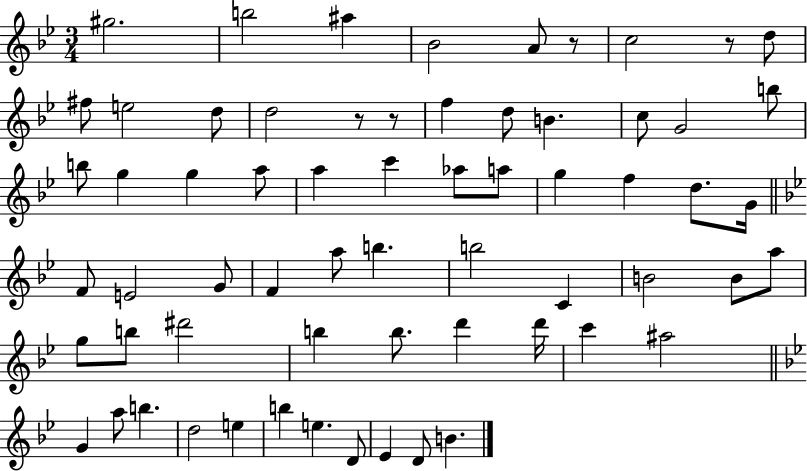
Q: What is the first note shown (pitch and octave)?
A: G#5